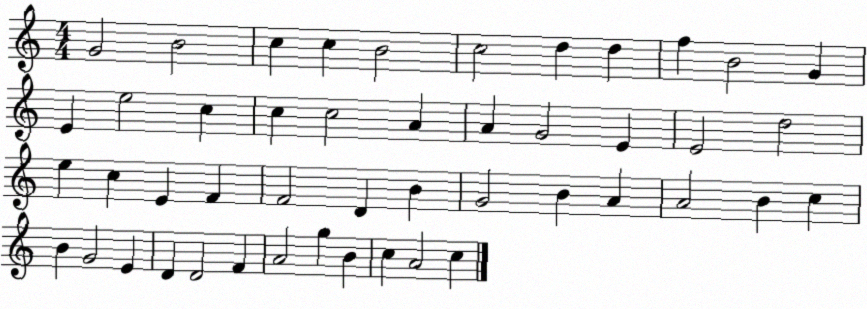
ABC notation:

X:1
T:
M:4/4
L:1/8
K:C
G4 B4 | c2 c2 B4 | c4 d2 d2 | f2 B4 G2 |
E2 e4 c2 | c2 c4 A2 | A2 G4 E2 | E4 d4 |
e2 c2 E2 F2 | F4 D2 B2 | G4 B2 A2 | A4 B2 c2 |
B2 G4 E2 | D2 D4 F2 | A4 g2 B2 | c2 A4 c2 |]